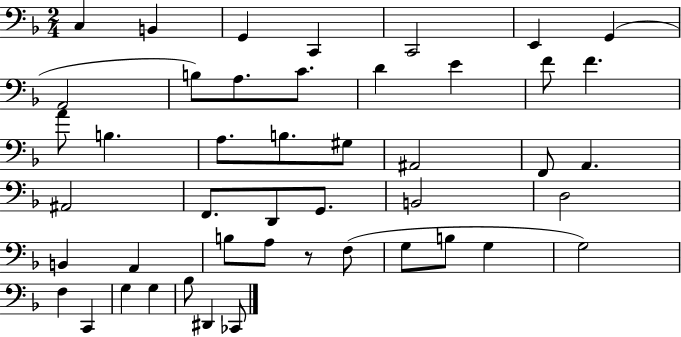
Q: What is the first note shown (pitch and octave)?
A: C3